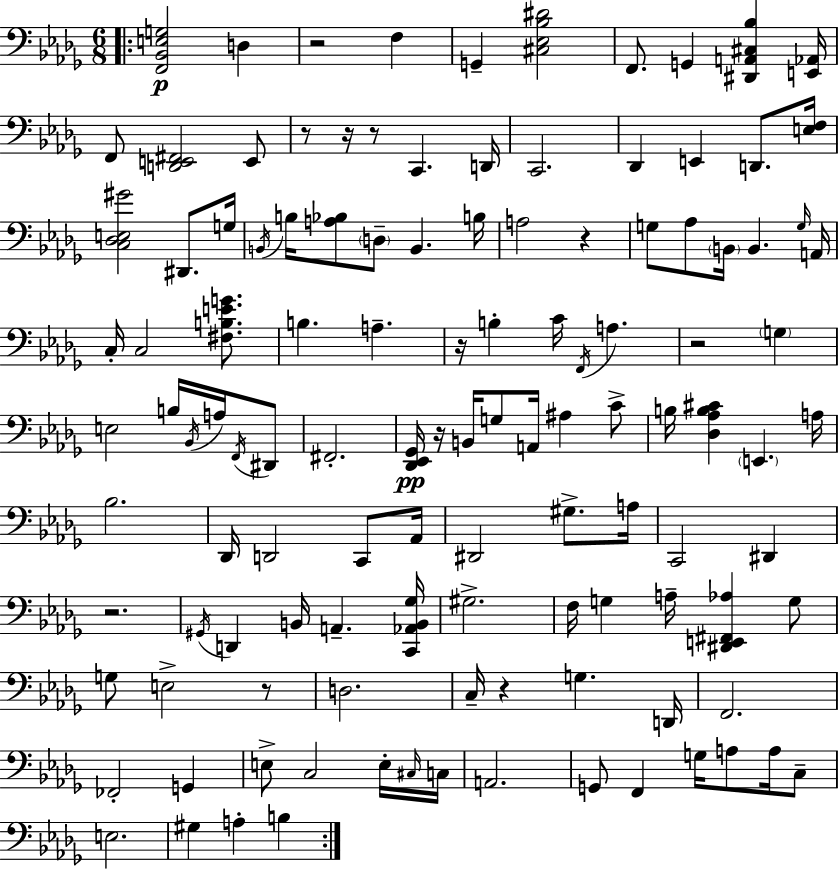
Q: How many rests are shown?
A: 11